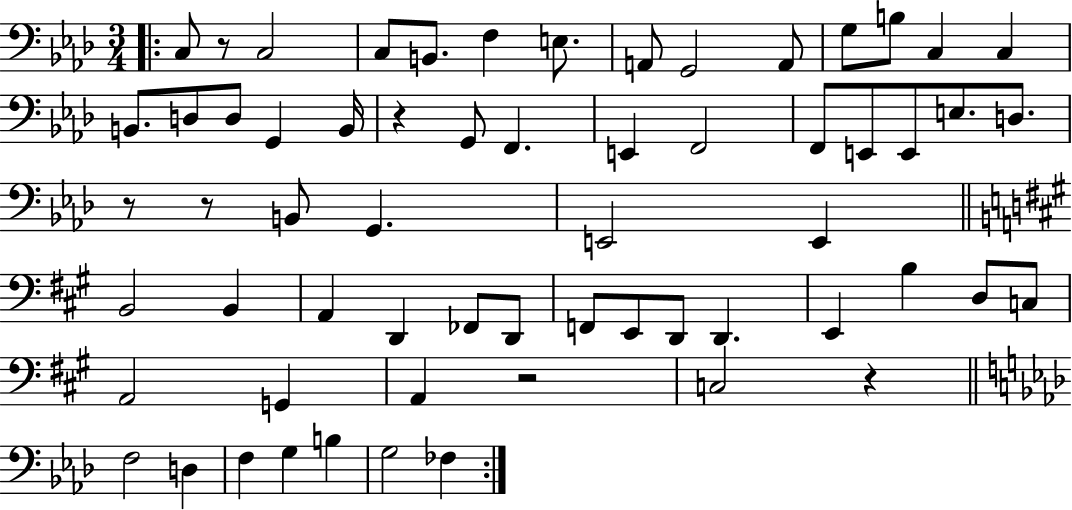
{
  \clef bass
  \numericTimeSignature
  \time 3/4
  \key aes \major
  \repeat volta 2 { \bar ".|:" c8 r8 c2 | c8 b,8. f4 e8. | a,8 g,2 a,8 | g8 b8 c4 c4 | \break b,8. d8 d8 g,4 b,16 | r4 g,8 f,4. | e,4 f,2 | f,8 e,8 e,8 e8. d8. | \break r8 r8 b,8 g,4. | e,2 e,4 | \bar "||" \break \key a \major b,2 b,4 | a,4 d,4 fes,8 d,8 | f,8 e,8 d,8 d,4. | e,4 b4 d8 c8 | \break a,2 g,4 | a,4 r2 | c2 r4 | \bar "||" \break \key aes \major f2 d4 | f4 g4 b4 | g2 fes4 | }
}